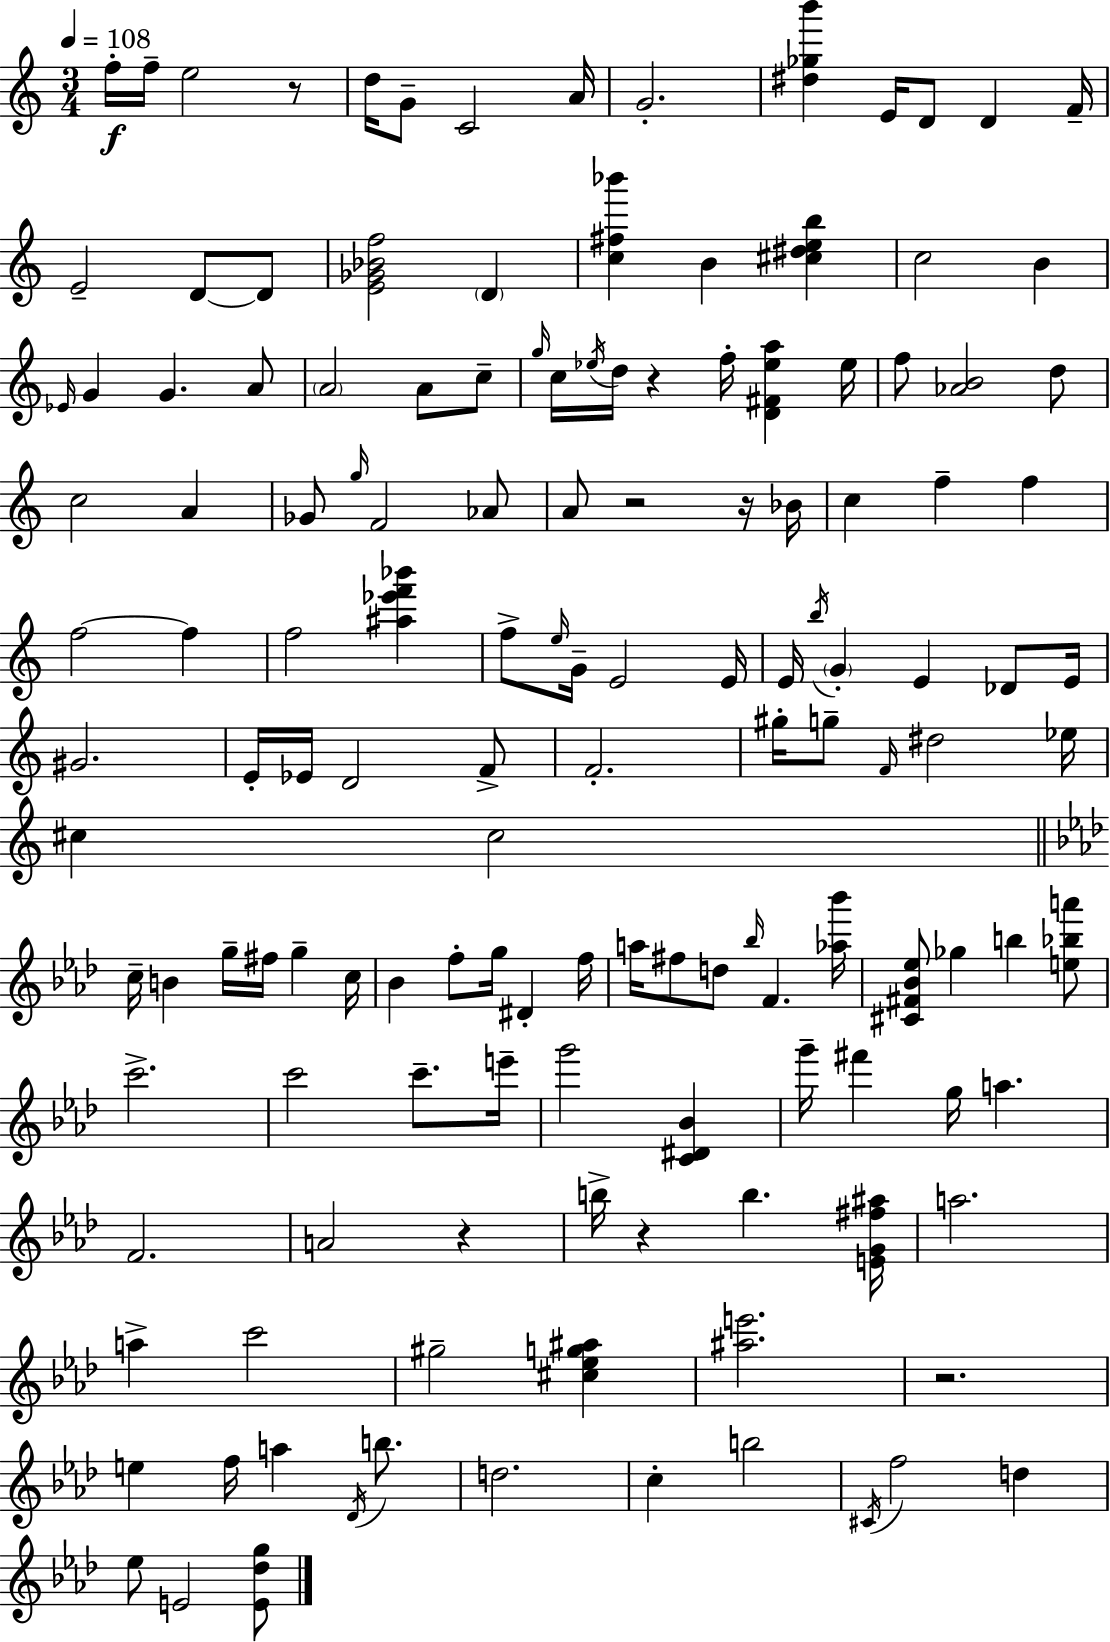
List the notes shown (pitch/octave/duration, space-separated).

F5/s F5/s E5/h R/e D5/s G4/e C4/h A4/s G4/h. [D#5,Gb5,B6]/q E4/s D4/e D4/q F4/s E4/h D4/e D4/e [E4,Gb4,Bb4,F5]/h D4/q [C5,F#5,Bb6]/q B4/q [C#5,D#5,E5,B5]/q C5/h B4/q {Eb4/s} G4/q G4/q. A4/e A4/h A4/e C5/e {G5/s} C5/s {Eb5/s} D5/s R/q F5/s [D4,F#4,Eb5,A5]/q Eb5/s F5/e [Ab4,B4]/h D5/e C5/h A4/q Gb4/e {G5/s} F4/h Ab4/e A4/e R/h R/s Bb4/s C5/q F5/q F5/q F5/h F5/q F5/h [A#5,Eb6,F6,Bb6]/q F5/e {E5/s} G4/s E4/h E4/s E4/s {B5/s} G4/q E4/q Db4/e E4/s G#4/h. E4/s Eb4/s D4/h F4/e F4/h. G#5/s G5/e {F4/s} D#5/h Eb5/s C#5/q C#5/h C5/s B4/q G5/s F#5/s G5/q C5/s Bb4/q F5/e G5/s D#4/q F5/s A5/s F#5/e D5/e {Bb5/s} F4/q. [Ab5,Bb6]/s [C#4,F#4,Bb4,Eb5]/e Gb5/q B5/q [E5,Bb5,A6]/e C6/h. C6/h C6/e. E6/s G6/h [C4,D#4,Bb4]/q G6/s F#6/q G5/s A5/q. F4/h. A4/h R/q B5/s R/q B5/q. [E4,G4,F#5,A#5]/s A5/h. A5/q C6/h G#5/h [C#5,Eb5,G5,A#5]/q [A#5,E6]/h. R/h. E5/q F5/s A5/q {Db4/s} B5/e. D5/h. C5/q B5/h {C#4/s} F5/h D5/q Eb5/e E4/h [E4,Db5,G5]/e